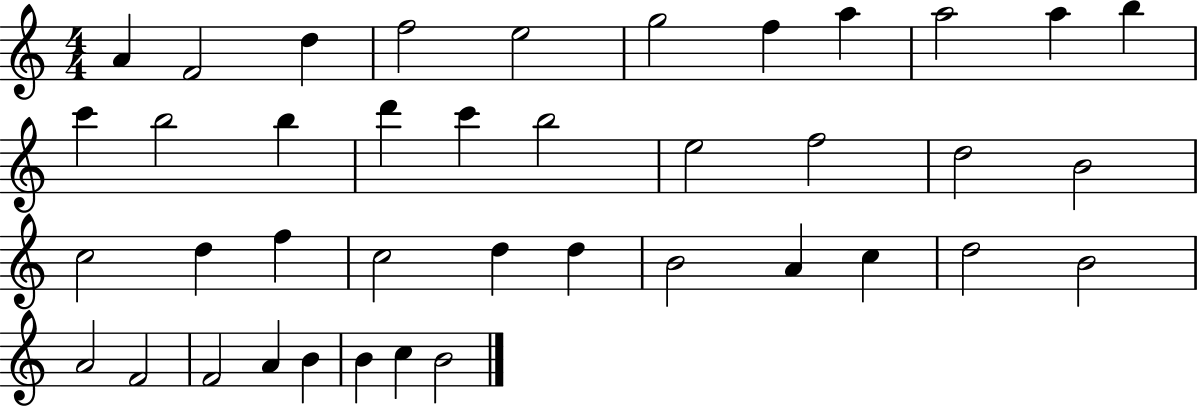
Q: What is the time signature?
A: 4/4